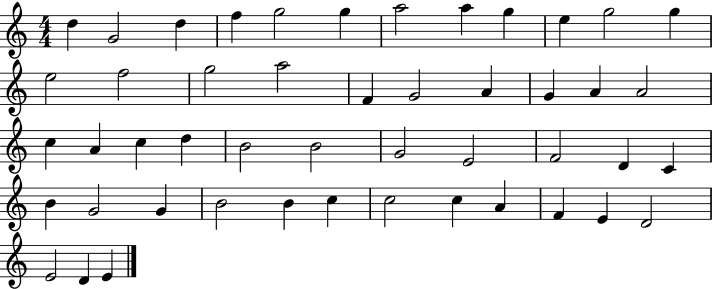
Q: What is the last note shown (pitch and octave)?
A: E4